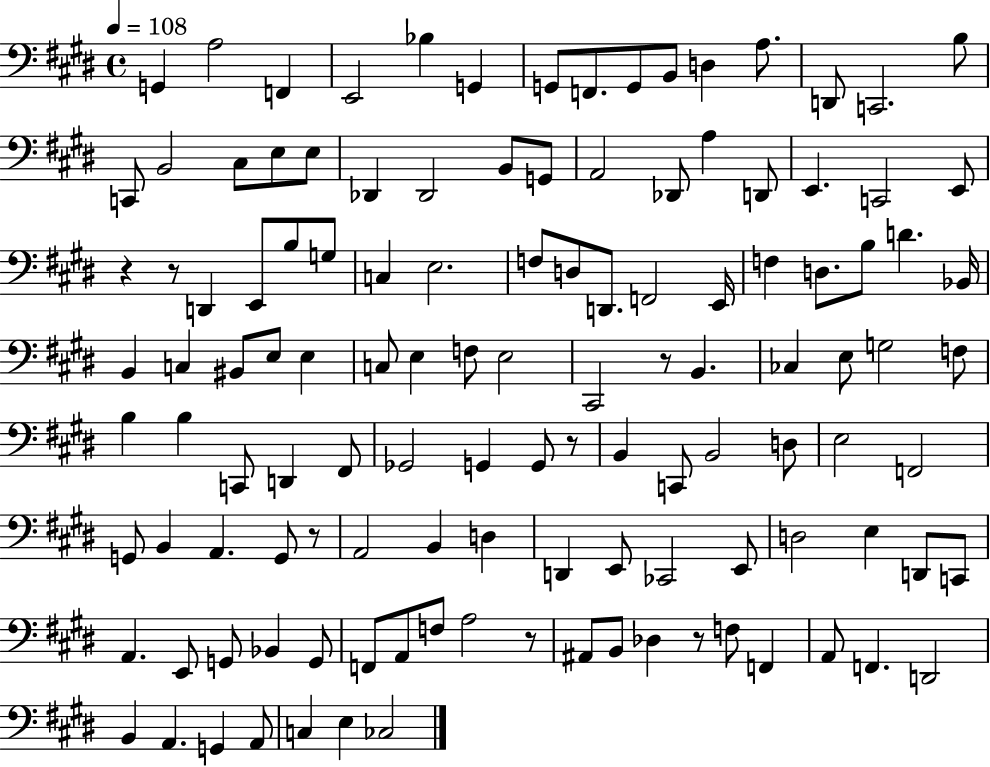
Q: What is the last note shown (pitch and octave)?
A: Cb3